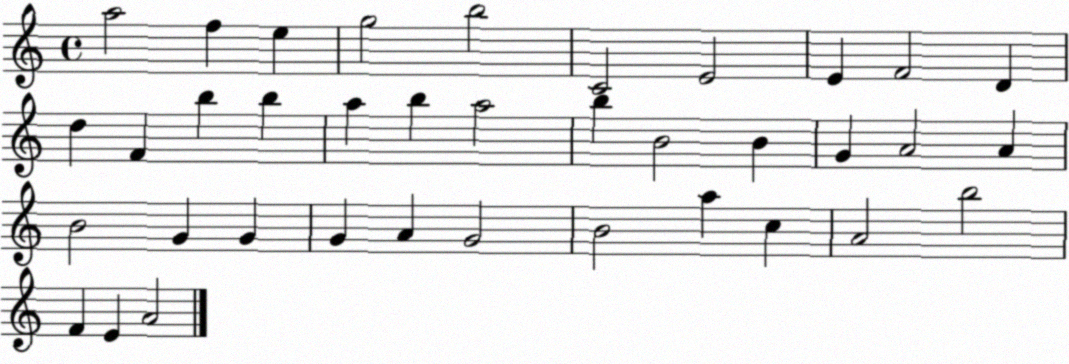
X:1
T:
M:C
L:1/8
K:C
a4 f2 e2 | g4 b4 | C4 E4 | E2 F4 D2 |
d2 F2 b2 b2 | a2 b2 a4 | b2 B4 B2 | G2 A4 A2 |
B4 G2 G2 | G2 A2 G4 | B4 a2 c2 | A4 b4 |
F2 E2 A4 |]